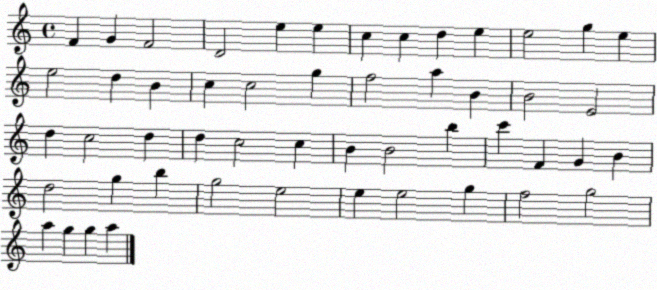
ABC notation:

X:1
T:
M:C
L:1/8
K:C
F2 G2 F4 | D4 e2 e2 | c2 c2 d2 e2 | e4 g2 e2 |
e4 d2 B2 | c2 c4 g2 | f4 a2 B2 | B4 E4 |
d2 c4 d2 | d2 c4 c2 | B2 B4 b2 | c'2 F2 G2 B2 |
d4 g2 b2 | g4 e4 | e2 e4 g2 | f4 g4 |
a2 g2 g2 a2 |]